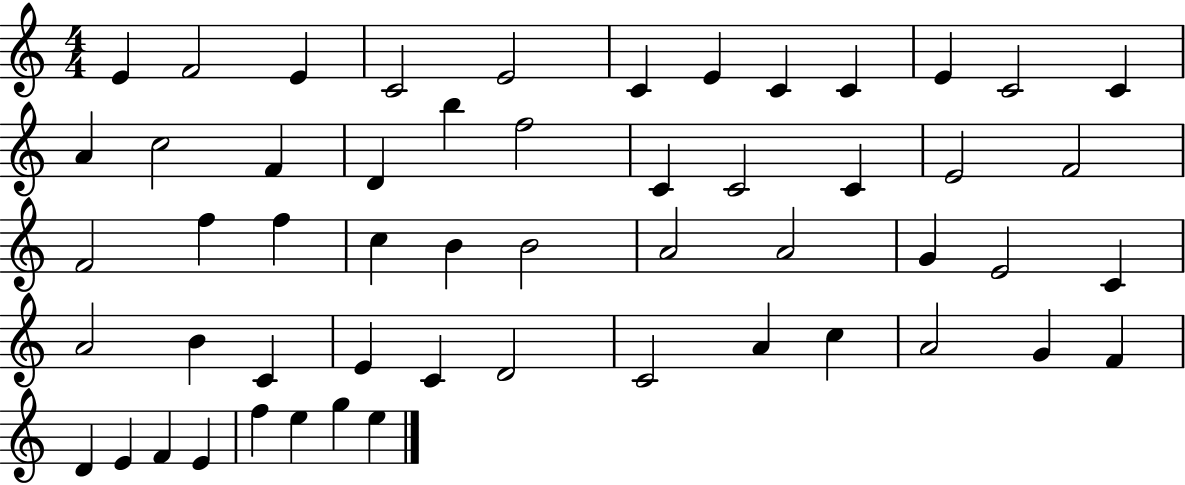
{
  \clef treble
  \numericTimeSignature
  \time 4/4
  \key c \major
  e'4 f'2 e'4 | c'2 e'2 | c'4 e'4 c'4 c'4 | e'4 c'2 c'4 | \break a'4 c''2 f'4 | d'4 b''4 f''2 | c'4 c'2 c'4 | e'2 f'2 | \break f'2 f''4 f''4 | c''4 b'4 b'2 | a'2 a'2 | g'4 e'2 c'4 | \break a'2 b'4 c'4 | e'4 c'4 d'2 | c'2 a'4 c''4 | a'2 g'4 f'4 | \break d'4 e'4 f'4 e'4 | f''4 e''4 g''4 e''4 | \bar "|."
}